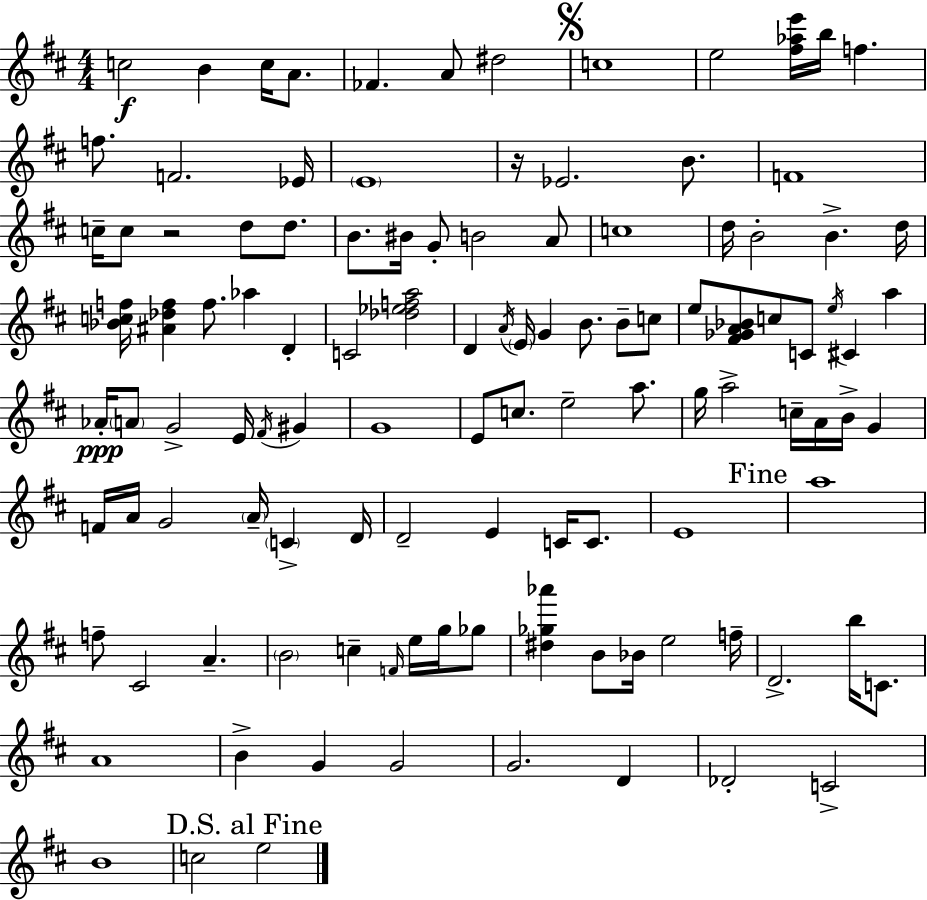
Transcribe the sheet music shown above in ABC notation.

X:1
T:
M:4/4
L:1/8
K:D
!f!=c4 B2 =c/2 A3/2 | _F3 A ^d4 !segno!| =c8 | e4 [f_ae']/2 b/2 =f3 |
=f3/2 =F6 _E/2 | E8 | z/2 _E6 B3/2 | =F8 |
!tenuto!=c/2 =c z4 d d3/2 | B3/2 ^B/2 .G =B4 A | =c8 | d/2 .B4 !accent!B3 d/2 |
[_B=c=f]/2 [^A_d=f]2 =f3/2 _a2 .=D2 | =C4 [_d_e=fa]4 | D2 {/A/2} E/2 G2 B3/2 !tenuto!B =c | e [F_GA_B] =c =C {/e/2} ^C2 a2 |
!ppp!._A/2 =A !accent!G4 E/2 {/F/2} ^G2 | G8 | E =c3/2 !tenuto!e4 a3/2 | g/2 !accent!a4 !tenuto!=c/2 A/2 !accent!B/2 G2 |
=F/2 A/2 G4 !tenuto!A/2 !accent!=C2 D/2 | !tenuto!D4 E2 =C/2 =C3/2 | E8 "^Fine"| a8 |
!tenuto!=f C4 !tenuto!A3 | B4 !tenuto!=c2 {=F/2} e/2 g/2 _g | [^d_g_a']2 B _B/2 e4 !tenuto!=f/2 | !accent!D6 b/2 =C3/2 |
A8 | !accent!B2 G2 G4 | G6 D2 | ._D4 !accent!=C4 |
B8 | =c4 e4 "^D.S. al Fine"|]